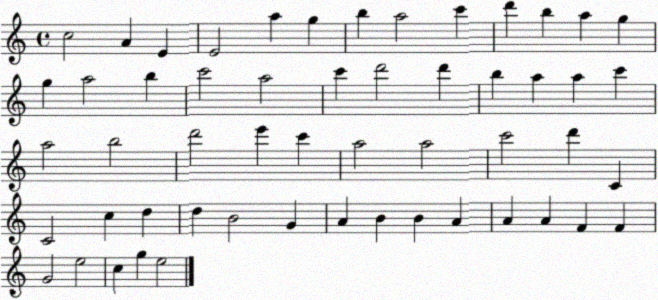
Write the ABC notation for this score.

X:1
T:
M:C
L:1/8
K:C
c4 A2 E2 | E4 a2 g2 | b2 a4 c'2 | d'2 b2 a2 g2 |
g2 a4 b2 | c'4 a4 | c'2 d'4 d'2 | b2 a2 a2 c'2 |
a4 b4 | d'4 e'2 c'2 | a4 a4 | c'4 d'2 C2 |
C4 c2 d2 | d2 B4 G2 | A2 B2 B2 A2 | A2 A2 F2 F2 |
G4 e4 | c2 g2 e4 |]